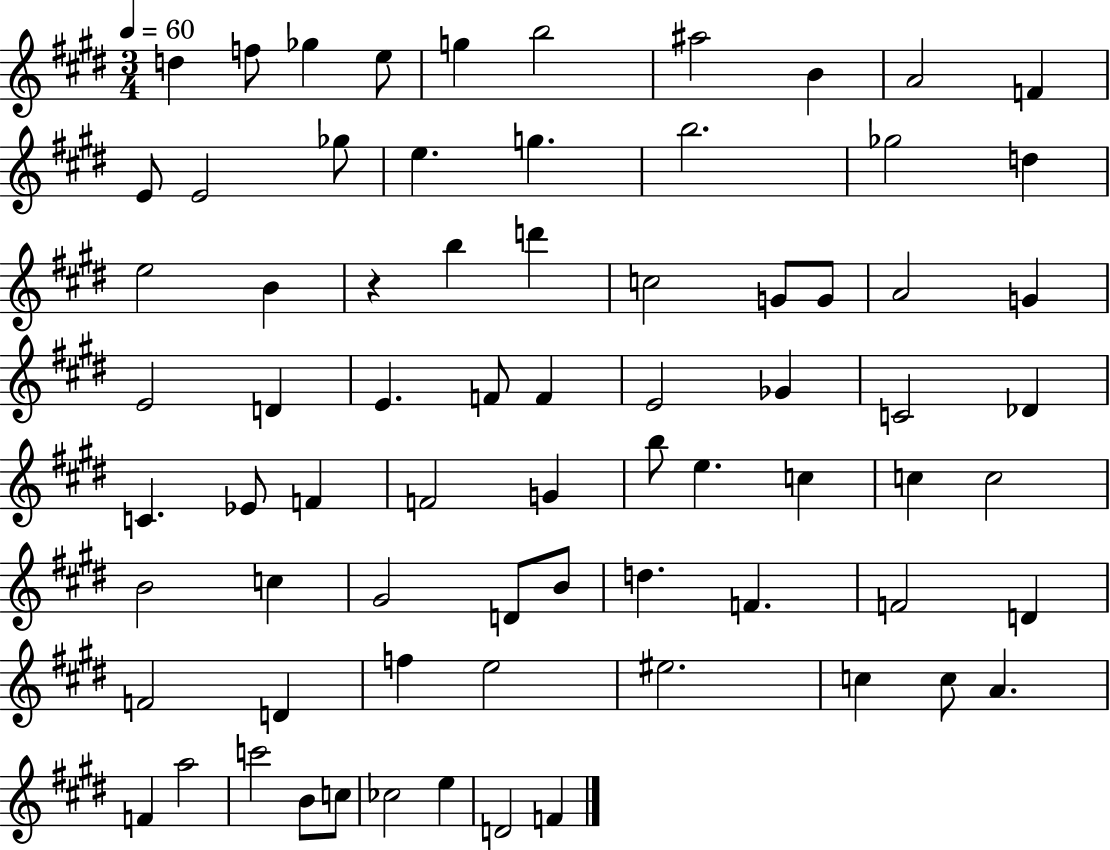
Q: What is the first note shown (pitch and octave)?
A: D5